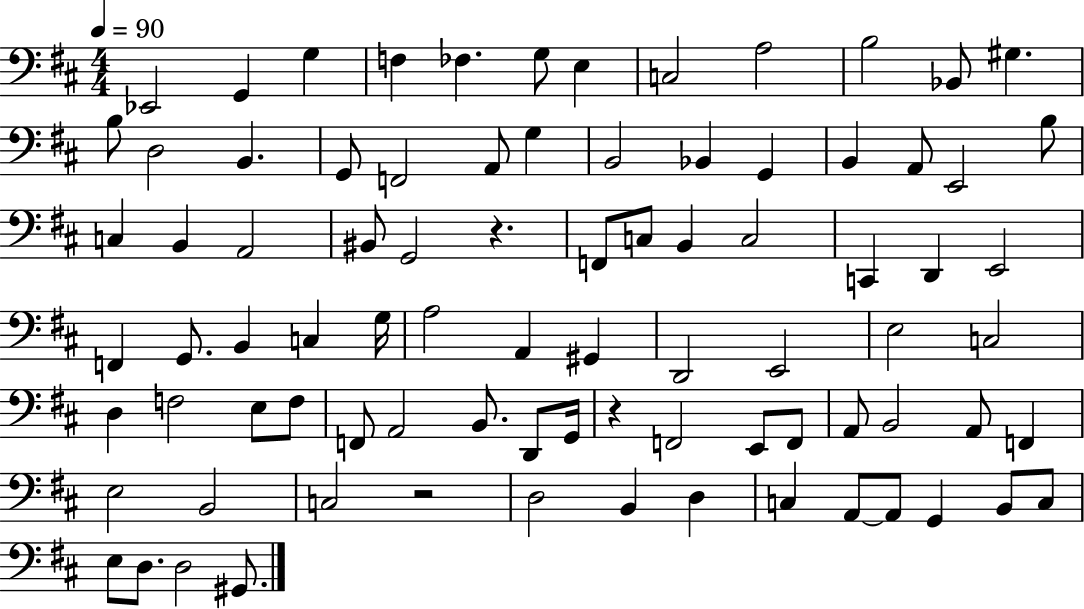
{
  \clef bass
  \numericTimeSignature
  \time 4/4
  \key d \major
  \tempo 4 = 90
  ees,2 g,4 g4 | f4 fes4. g8 e4 | c2 a2 | b2 bes,8 gis4. | \break b8 d2 b,4. | g,8 f,2 a,8 g4 | b,2 bes,4 g,4 | b,4 a,8 e,2 b8 | \break c4 b,4 a,2 | bis,8 g,2 r4. | f,8 c8 b,4 c2 | c,4 d,4 e,2 | \break f,4 g,8. b,4 c4 g16 | a2 a,4 gis,4 | d,2 e,2 | e2 c2 | \break d4 f2 e8 f8 | f,8 a,2 b,8. d,8 g,16 | r4 f,2 e,8 f,8 | a,8 b,2 a,8 f,4 | \break e2 b,2 | c2 r2 | d2 b,4 d4 | c4 a,8~ a,8 g,4 b,8 c8 | \break e8 d8. d2 gis,8. | \bar "|."
}